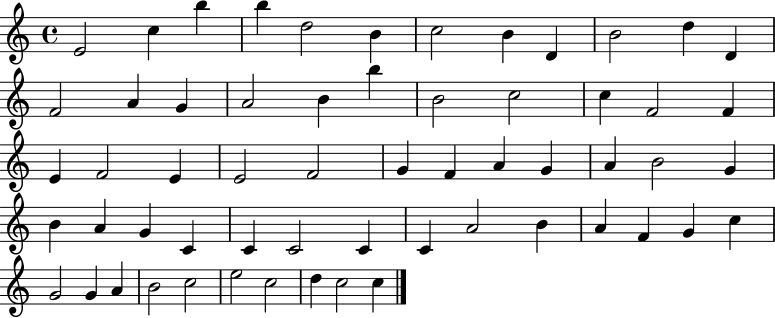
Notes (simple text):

E4/h C5/q B5/q B5/q D5/h B4/q C5/h B4/q D4/q B4/h D5/q D4/q F4/h A4/q G4/q A4/h B4/q B5/q B4/h C5/h C5/q F4/h F4/q E4/q F4/h E4/q E4/h F4/h G4/q F4/q A4/q G4/q A4/q B4/h G4/q B4/q A4/q G4/q C4/q C4/q C4/h C4/q C4/q A4/h B4/q A4/q F4/q G4/q C5/q G4/h G4/q A4/q B4/h C5/h E5/h C5/h D5/q C5/h C5/q